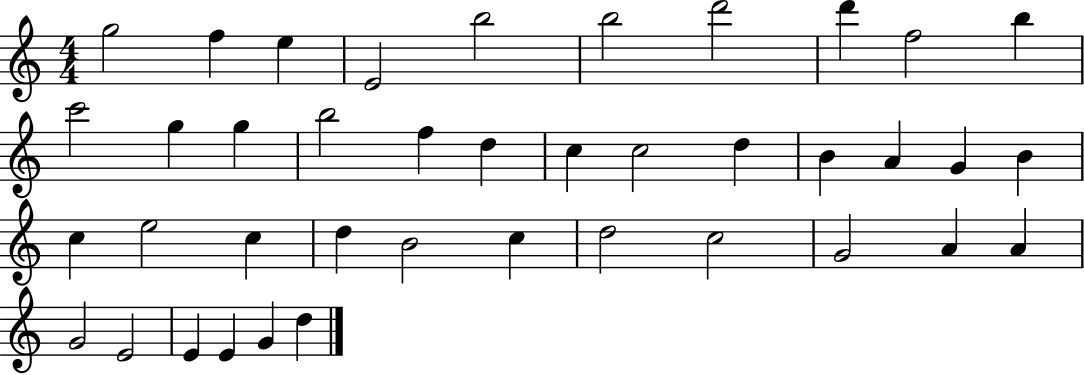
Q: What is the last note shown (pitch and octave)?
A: D5